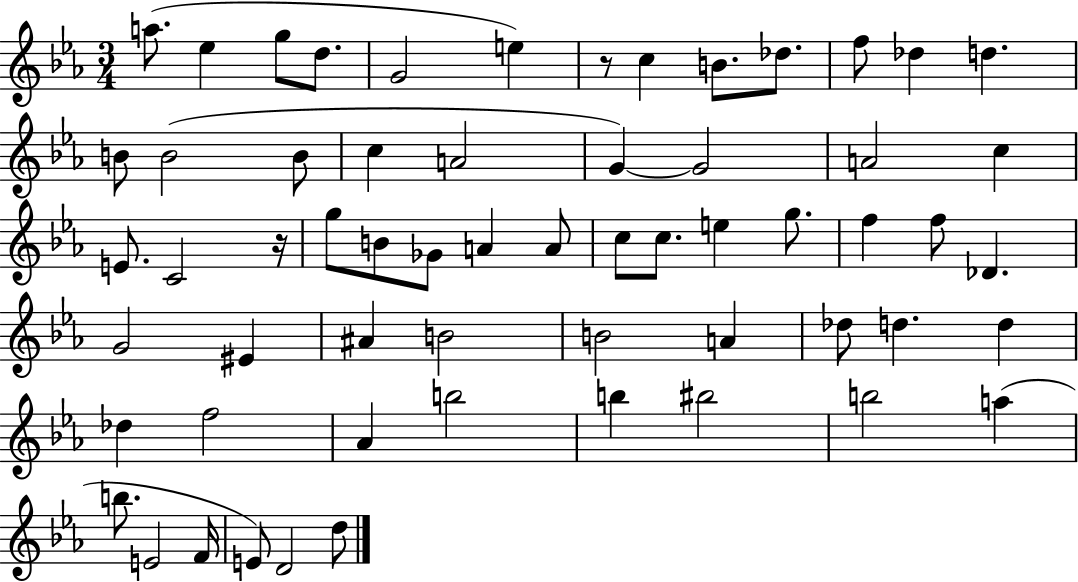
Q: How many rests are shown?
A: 2